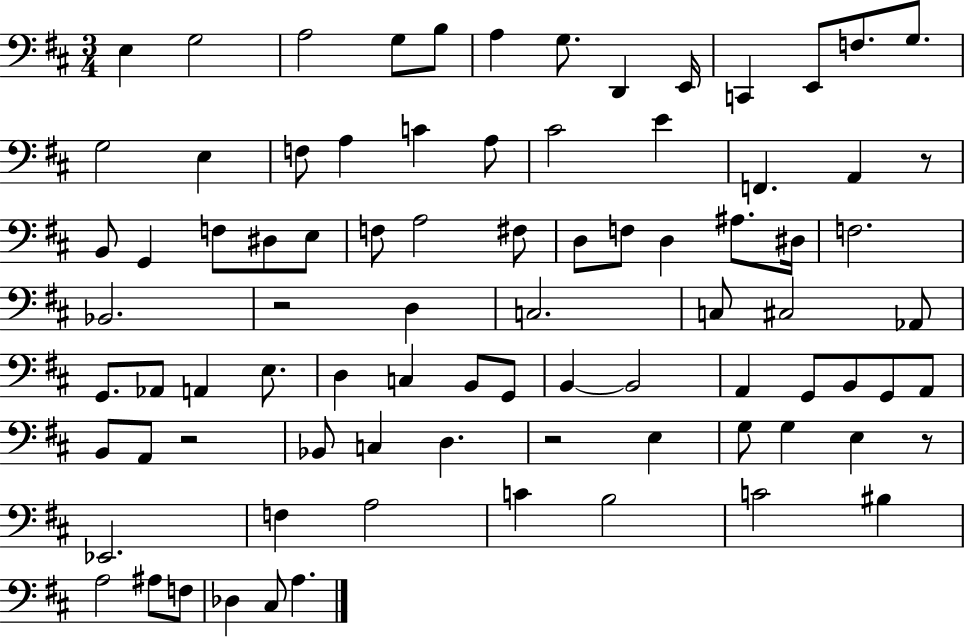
E3/q G3/h A3/h G3/e B3/e A3/q G3/e. D2/q E2/s C2/q E2/e F3/e. G3/e. G3/h E3/q F3/e A3/q C4/q A3/e C#4/h E4/q F2/q. A2/q R/e B2/e G2/q F3/e D#3/e E3/e F3/e A3/h F#3/e D3/e F3/e D3/q A#3/e. D#3/s F3/h. Bb2/h. R/h D3/q C3/h. C3/e C#3/h Ab2/e G2/e. Ab2/e A2/q E3/e. D3/q C3/q B2/e G2/e B2/q B2/h A2/q G2/e B2/e G2/e A2/e B2/e A2/e R/h Bb2/e C3/q D3/q. R/h E3/q G3/e G3/q E3/q R/e Eb2/h. F3/q A3/h C4/q B3/h C4/h B#3/q A3/h A#3/e F3/e Db3/q C#3/e A3/q.